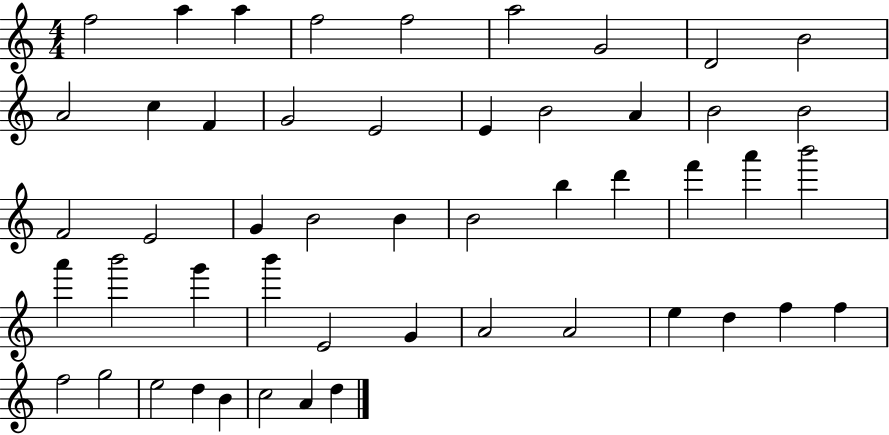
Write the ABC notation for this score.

X:1
T:
M:4/4
L:1/8
K:C
f4 a2 a2 | f4 f4 | a4 G4 | D4 B4 |
A4 c2 F2 | G4 E4 | E2 B4 A2 | B4 B4 |
F4 E4 | G2 B4 B2 | B4 b2 d'2 | f'2 a'2 b'4 |
a'2 b'4 g'2 | b'2 E4 G2 | A4 A4 | e2 d2 f2 f2 |
f4 g4 | e4 d2 B2 | c4 A2 d2 |]